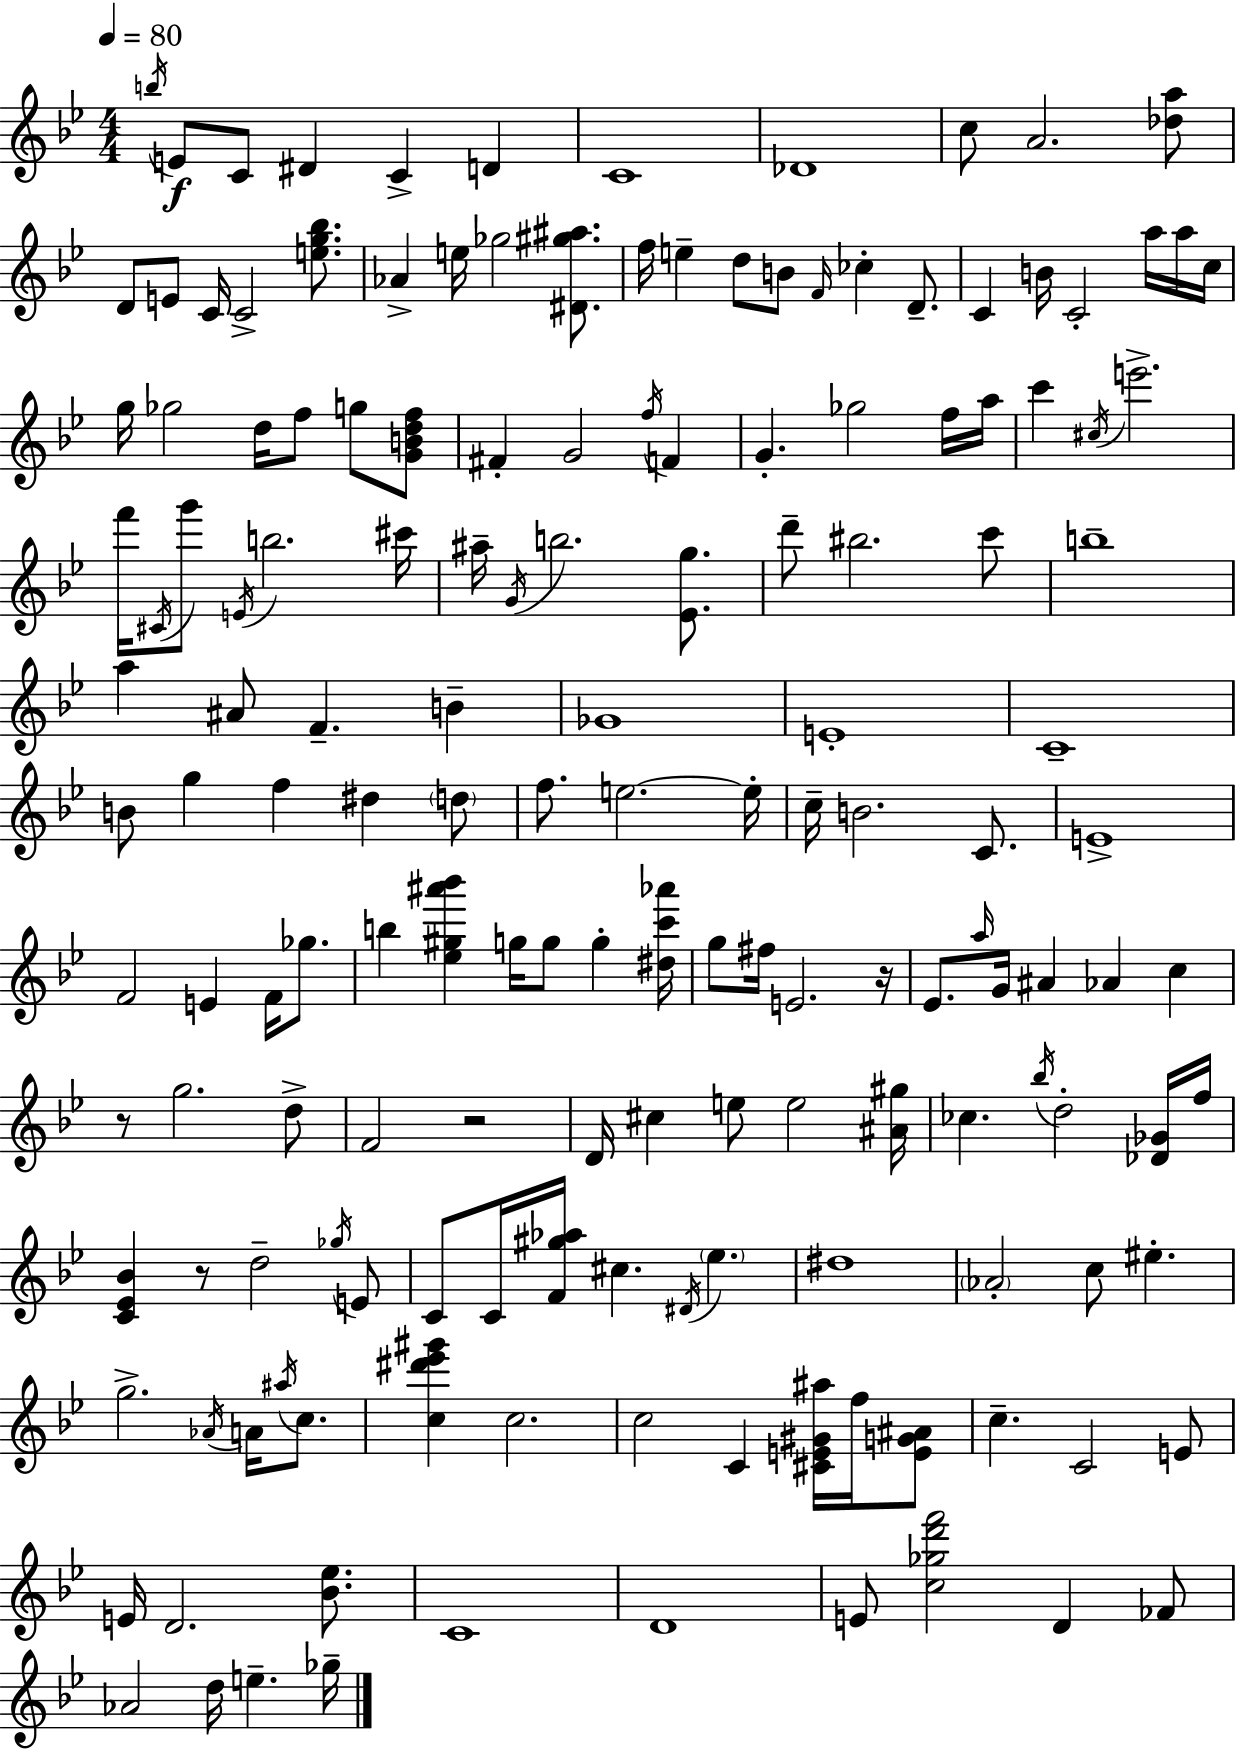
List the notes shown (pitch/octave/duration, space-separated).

{B5/s} E4/e C4/e D#4/q C4/q D4/q C4/w Db4/w C5/e A4/h. [Db5,A5]/e D4/e E4/e C4/s C4/h [E5,G5,Bb5]/e. Ab4/q E5/s Gb5/h [D#4,G#5,A#5]/e. F5/s E5/q D5/e B4/e {F4/s} Cb5/q D4/e. C4/q B4/s C4/h A5/s A5/s C5/s G5/s Gb5/h D5/s F5/e G5/e [G4,B4,D5,F5]/e F#4/q G4/h {F5/s} F4/q G4/q. Gb5/h F5/s A5/s C6/q {C#5/s} E6/h. F6/s {C#4/s} G6/e {E4/s} B5/h. C#6/s A#5/s {G4/s} B5/h. [Eb4,G5]/e. D6/e B#5/h. C6/e B5/w A5/q A#4/e F4/q. B4/q Gb4/w E4/w C4/w B4/e G5/q F5/q D#5/q D5/e F5/e. E5/h. E5/s C5/s B4/h. C4/e. E4/w F4/h E4/q F4/s Gb5/e. B5/q [Eb5,G#5,A#6,Bb6]/q G5/s G5/e G5/q [D#5,C6,Ab6]/s G5/e F#5/s E4/h. R/s Eb4/e. {A5/s} G4/s A#4/q Ab4/q C5/q R/e G5/h. D5/e F4/h R/h D4/s C#5/q E5/e E5/h [A#4,G#5]/s Cb5/q. {Bb5/s} D5/h [Db4,Gb4]/s F5/s [C4,Eb4,Bb4]/q R/e D5/h {Gb5/s} E4/e C4/e C4/s [F4,G#5,Ab5]/s C#5/q. {D#4/s} Eb5/q. D#5/w Ab4/h C5/e E#5/q. G5/h. {Ab4/s} A4/s {A#5/s} C5/e. [C5,D#6,Eb6,G#6]/q C5/h. C5/h C4/q [C#4,E4,G#4,A#5]/s F5/s [E4,G4,A#4]/e C5/q. C4/h E4/e E4/s D4/h. [Bb4,Eb5]/e. C4/w D4/w E4/e [C5,Gb5,D6,F6]/h D4/q Fb4/e Ab4/h D5/s E5/q. Gb5/s